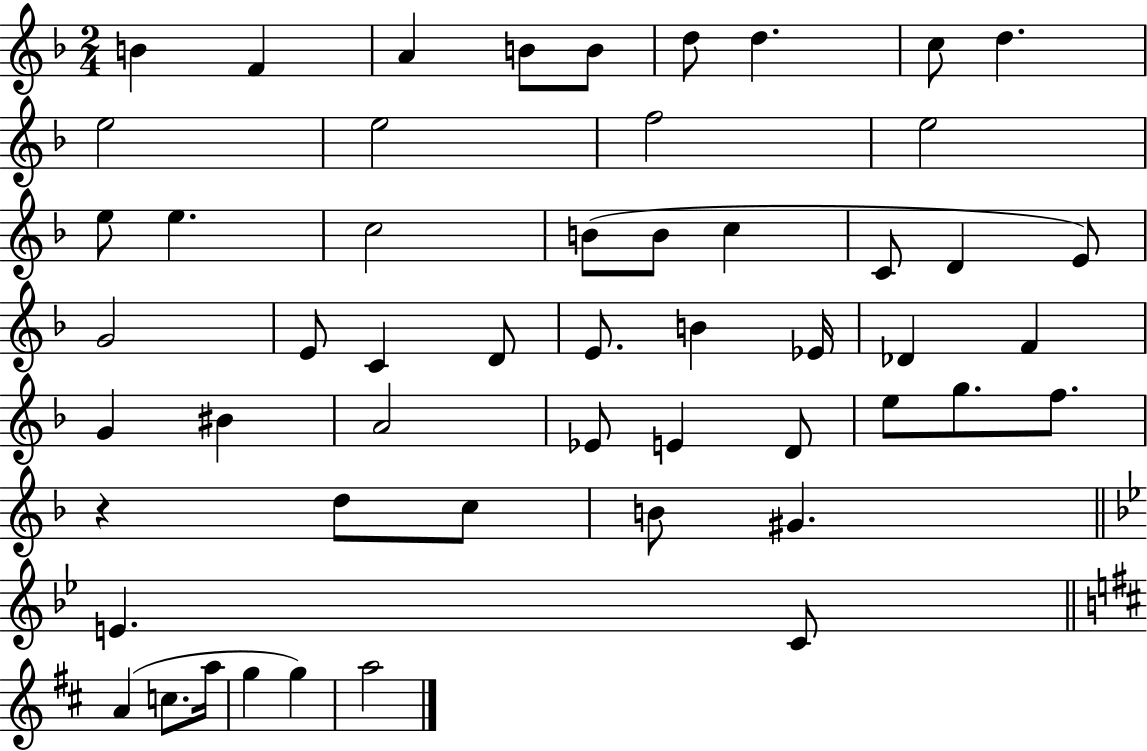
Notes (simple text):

B4/q F4/q A4/q B4/e B4/e D5/e D5/q. C5/e D5/q. E5/h E5/h F5/h E5/h E5/e E5/q. C5/h B4/e B4/e C5/q C4/e D4/q E4/e G4/h E4/e C4/q D4/e E4/e. B4/q Eb4/s Db4/q F4/q G4/q B#4/q A4/h Eb4/e E4/q D4/e E5/e G5/e. F5/e. R/q D5/e C5/e B4/e G#4/q. E4/q. C4/e A4/q C5/e. A5/s G5/q G5/q A5/h